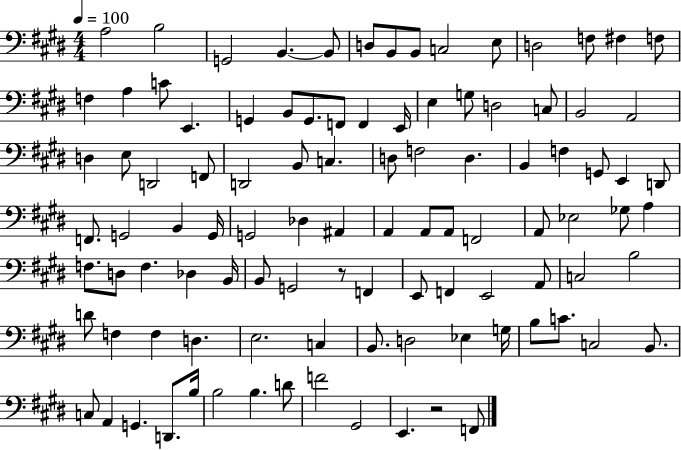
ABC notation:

X:1
T:
M:4/4
L:1/8
Q:1/4=100
K:E clef=bass
A,4 B,4 | =G,,4 B,,3- B,, | =D, B,, B,, =C,4 E, | =D,4 =F, ^F,2 =F, |
=F,2 A,2 =C E,,3 | =G,,2 B,, =G,,3/2 =F,, =F,,2 E,,/2 | E,2 =G, =D,4 =C, | B,,4 A,,4 |
=D,2 E, =D,,4 =F,, | =D,,4 B,, =C,3 | =D, =F,4 =D,3 | B,,2 =F,2 =G,, E,,2 =D,, |
=F,,3/2 =G,,4 B,,2 =G,,/2 | =G,,4 _D,2 ^A,,2 | A,,2 A,, A,, =F,,4 | A,, _E,4 _G, A,2 |
=F,3/2 =D, =F,3 _D,2 B,,/2 | B,, =G,,4 z =F,,2 | E,, =F,,2 E,,4 A,, | =C,4 B,4 |
=D =F,2 =F,2 =D,3 | E,6 =C,2 | B,,3/2 =D,4 _E,2 =G,/2 | B, =C3/2 =C,4 B,,3/2 |
=C, A,,2 =G,,3 =D,,3/2 B,/2 | B,4 B,3 =D | =F4 G,,4 | E,,3 z4 =F,, |]